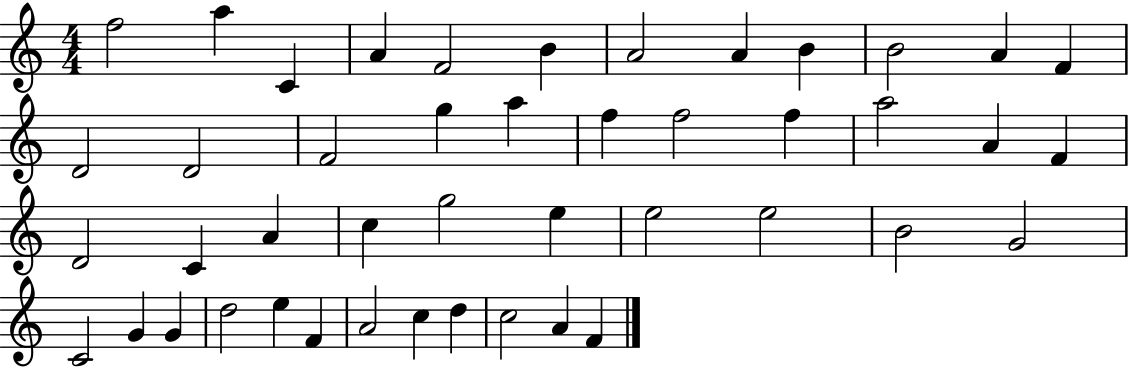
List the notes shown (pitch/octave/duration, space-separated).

F5/h A5/q C4/q A4/q F4/h B4/q A4/h A4/q B4/q B4/h A4/q F4/q D4/h D4/h F4/h G5/q A5/q F5/q F5/h F5/q A5/h A4/q F4/q D4/h C4/q A4/q C5/q G5/h E5/q E5/h E5/h B4/h G4/h C4/h G4/q G4/q D5/h E5/q F4/q A4/h C5/q D5/q C5/h A4/q F4/q